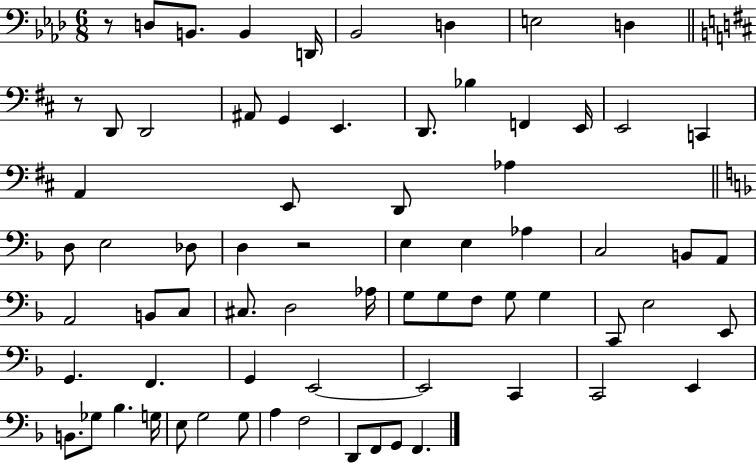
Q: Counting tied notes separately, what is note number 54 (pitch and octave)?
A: C2